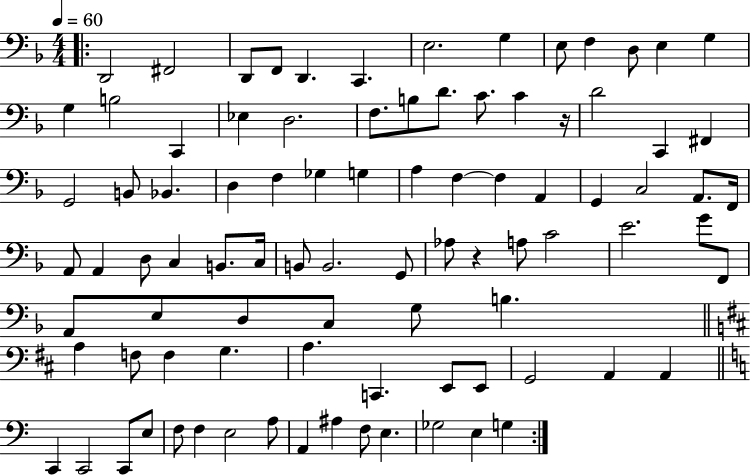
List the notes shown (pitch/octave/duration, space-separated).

D2/h F#2/h D2/e F2/e D2/q. C2/q. E3/h. G3/q E3/e F3/q D3/e E3/q G3/q G3/q B3/h C2/q Eb3/q D3/h. F3/e. B3/e D4/e. C4/e. C4/q R/s D4/h C2/q F#2/q G2/h B2/e Bb2/q. D3/q F3/q Gb3/q G3/q A3/q F3/q F3/q A2/q G2/q C3/h A2/e. F2/s A2/e A2/q D3/e C3/q B2/e. C3/s B2/e B2/h. G2/e Ab3/e R/q A3/e C4/h E4/h. G4/e F2/e A2/e E3/e D3/e C3/e G3/e B3/q. A3/q F3/e F3/q G3/q. A3/q. C2/q. E2/e E2/e G2/h A2/q A2/q C2/q C2/h C2/e E3/e F3/e F3/q E3/h A3/e A2/q A#3/q F3/e E3/q. Gb3/h E3/q G3/q